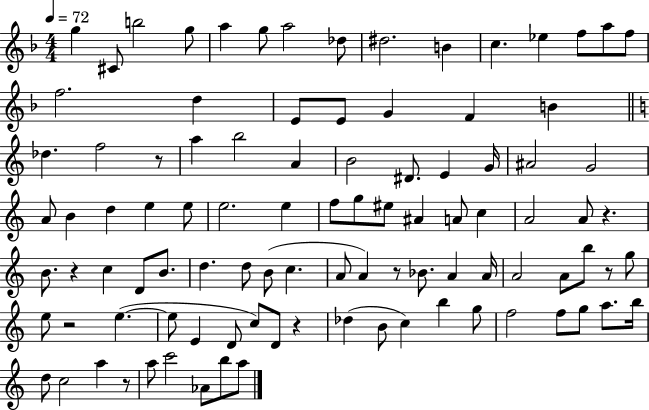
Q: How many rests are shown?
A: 8